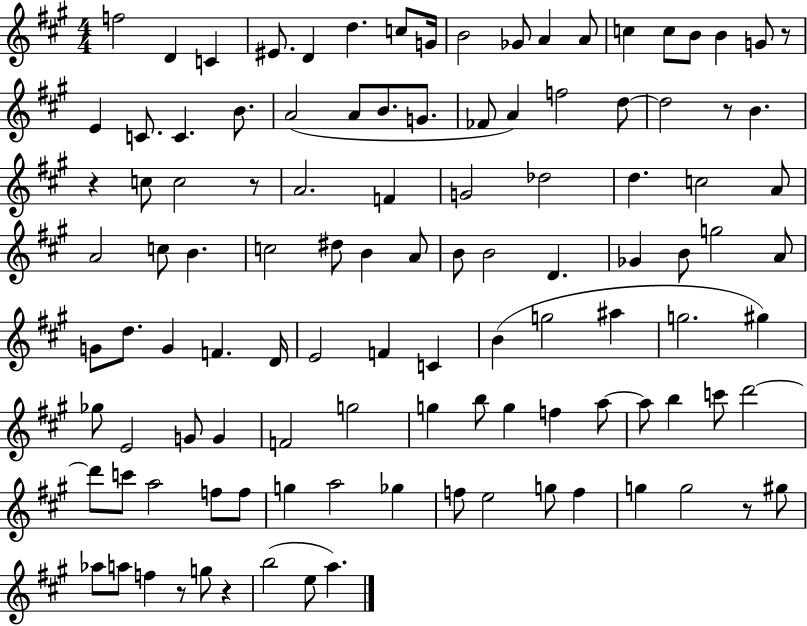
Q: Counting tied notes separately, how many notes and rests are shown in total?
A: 111